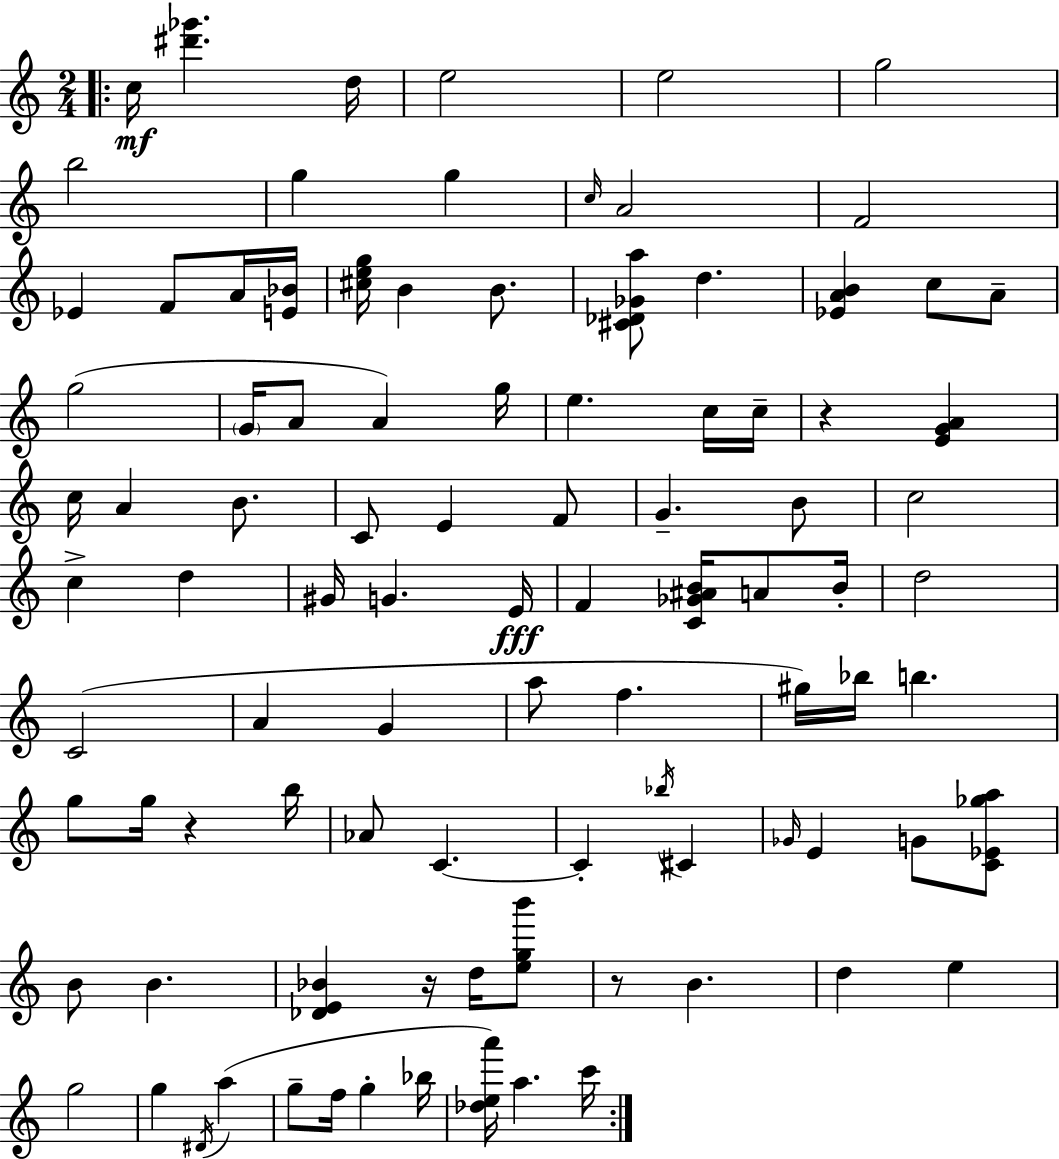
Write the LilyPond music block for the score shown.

{
  \clef treble
  \numericTimeSignature
  \time 2/4
  \key c \major
  \repeat volta 2 { \bar ".|:" c''16\mf <dis''' ges'''>4. d''16 | e''2 | e''2 | g''2 | \break b''2 | g''4 g''4 | \grace { c''16 } a'2 | f'2 | \break ees'4 f'8 a'16 <e' bes'>16 | <cis'' e'' g''>16 b'4 b'8. | <cis' des' ges' a''>8 d''4. | <ees' a' b'>4 c''8 a'8-- | \break g''2( | \parenthesize g'16 a'8 a'4) g''16 | e''4. c''16 c''16-- | r4 <e' g' a'>4 | \break c''16 a'4 b'8. | c'8 e'4 f'8 | g'4.-- b'8 | c''2 | \break c''4-> d''4 | gis'16 g'4. e'16\fff | f'4 <c' ges' ais' b'>16 a'8 b'16-. | d''2 | \break c'2( | a'4 g'4 | a''8 f''4. | gis''16) bes''16 b''4. | \break g''8 g''16 r4 b''16 | aes'8 c'4.~ | c'4-. \acciaccatura { bes''16 } cis'4 | \grace { ges'16 } e'4 g'8 <c' ees' ges'' a''>8 | \break b'8 b'4. | <des' e' bes'>4 r16 d''16 <e'' g'' b'''>8 | r8 b'4. | d''4 e''4 | \break g''2 | g''4 \acciaccatura { dis'16 } a''4( | g''8-- f''16 g''4-. bes''16 | <des'' e'' a'''>16) a''4. c'''16 | \break }
}